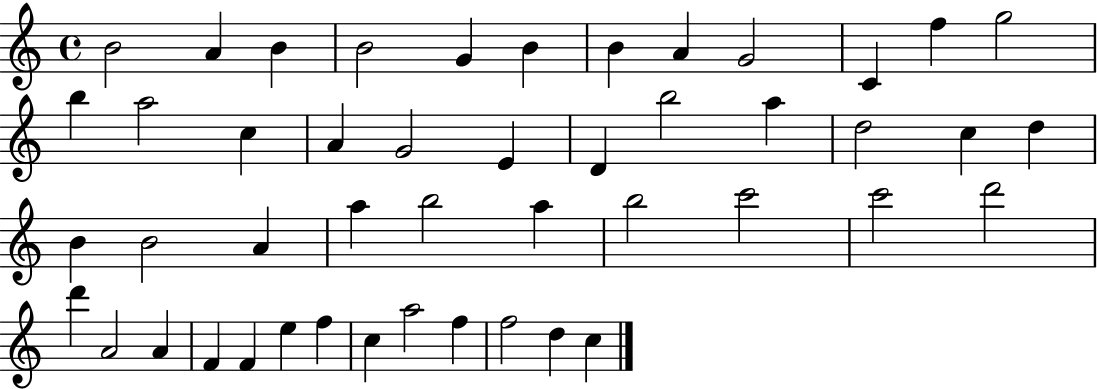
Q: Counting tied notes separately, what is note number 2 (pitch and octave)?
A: A4